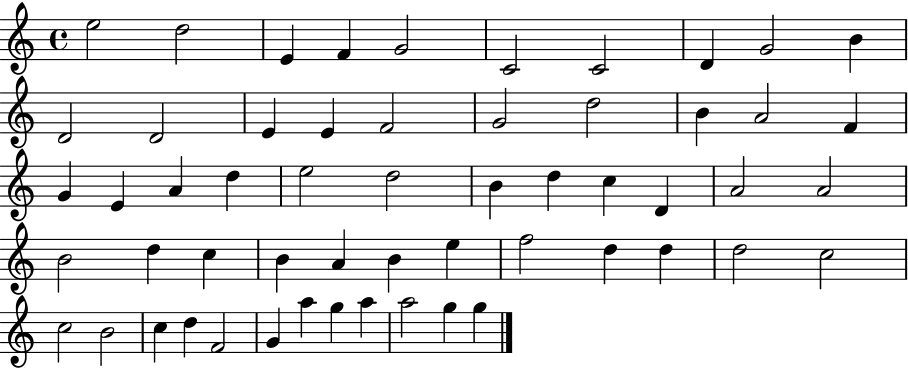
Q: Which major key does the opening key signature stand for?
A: C major